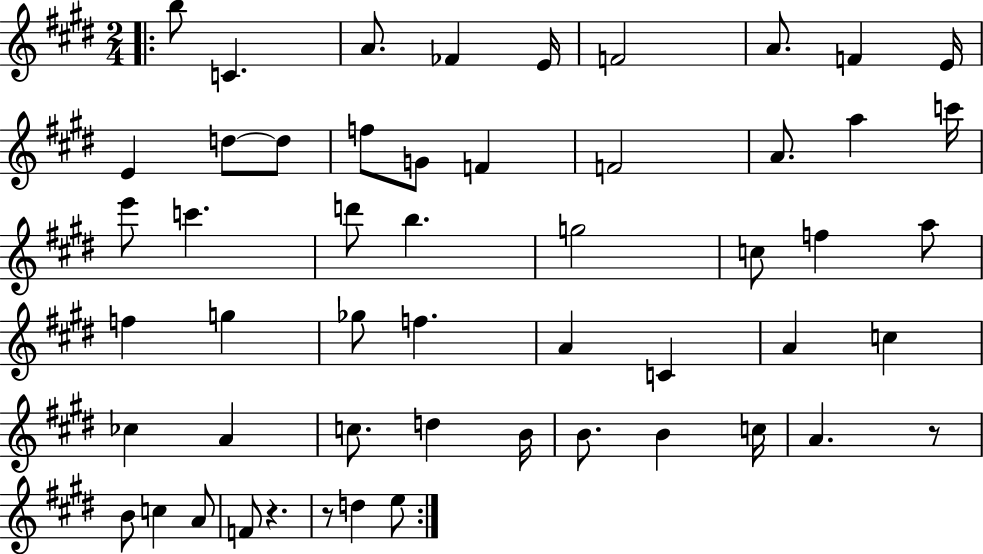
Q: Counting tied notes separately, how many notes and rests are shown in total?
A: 53